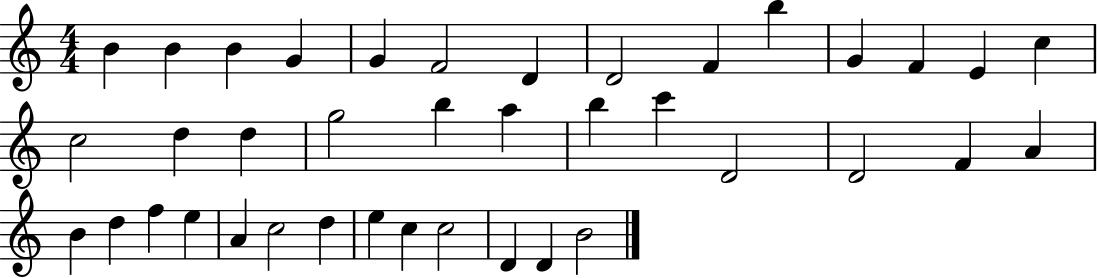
{
  \clef treble
  \numericTimeSignature
  \time 4/4
  \key c \major
  b'4 b'4 b'4 g'4 | g'4 f'2 d'4 | d'2 f'4 b''4 | g'4 f'4 e'4 c''4 | \break c''2 d''4 d''4 | g''2 b''4 a''4 | b''4 c'''4 d'2 | d'2 f'4 a'4 | \break b'4 d''4 f''4 e''4 | a'4 c''2 d''4 | e''4 c''4 c''2 | d'4 d'4 b'2 | \break \bar "|."
}